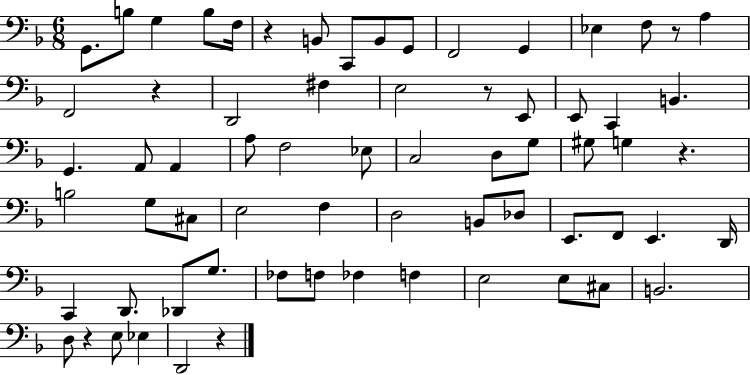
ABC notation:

X:1
T:
M:6/8
L:1/8
K:F clef=bass
G,,3/2 =B, G,2 =B, F,/2 | z2 =B,, C,, =B,, G,, | F,,4 G,,2 | _E,2 F, z A,2 |
F,,4 z2 | D,,4 ^F,2 | E,4 z E,, | E,, C,,2 =B,,3 |
G,,3 A,, A,,2 | A, F,4 _E, | C,4 D, G, | ^G, =G,2 z3 |
=B,4 G, ^C, | E,4 F,2 | D,4 =B,, _D, | E,,3/2 F,, E,,3 D,,/2 |
C,,2 D,,3/2 _D,, G,3/2 | _F, =F, _F,2 =F,2 | E,4 E, ^C, | =B,,6 |
D, z2 E, _E,2 | D,,4 z2 |]